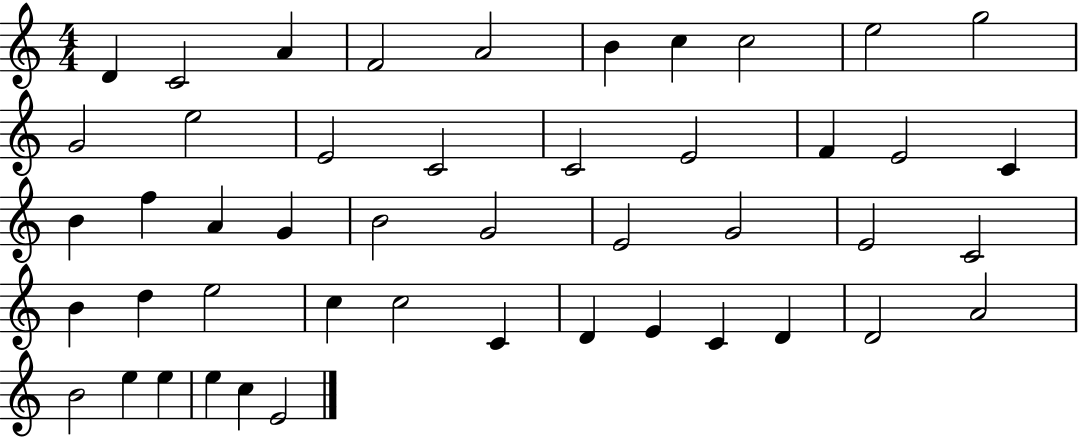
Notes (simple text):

D4/q C4/h A4/q F4/h A4/h B4/q C5/q C5/h E5/h G5/h G4/h E5/h E4/h C4/h C4/h E4/h F4/q E4/h C4/q B4/q F5/q A4/q G4/q B4/h G4/h E4/h G4/h E4/h C4/h B4/q D5/q E5/h C5/q C5/h C4/q D4/q E4/q C4/q D4/q D4/h A4/h B4/h E5/q E5/q E5/q C5/q E4/h